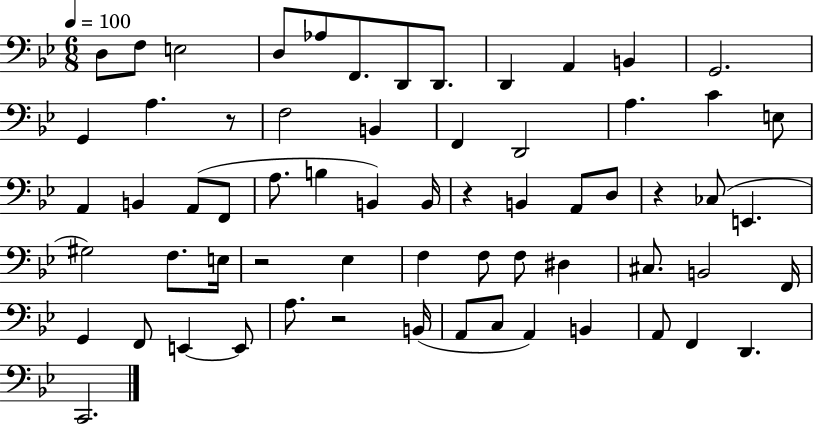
D3/e F3/e E3/h D3/e Ab3/e F2/e. D2/e D2/e. D2/q A2/q B2/q G2/h. G2/q A3/q. R/e F3/h B2/q F2/q D2/h A3/q. C4/q E3/e A2/q B2/q A2/e F2/e A3/e. B3/q B2/q B2/s R/q B2/q A2/e D3/e R/q Cb3/e E2/q. G#3/h F3/e. E3/s R/h Eb3/q F3/q F3/e F3/e D#3/q C#3/e. B2/h F2/s G2/q F2/e E2/q E2/e A3/e. R/h B2/s A2/e C3/e A2/q B2/q A2/e F2/q D2/q. C2/h.